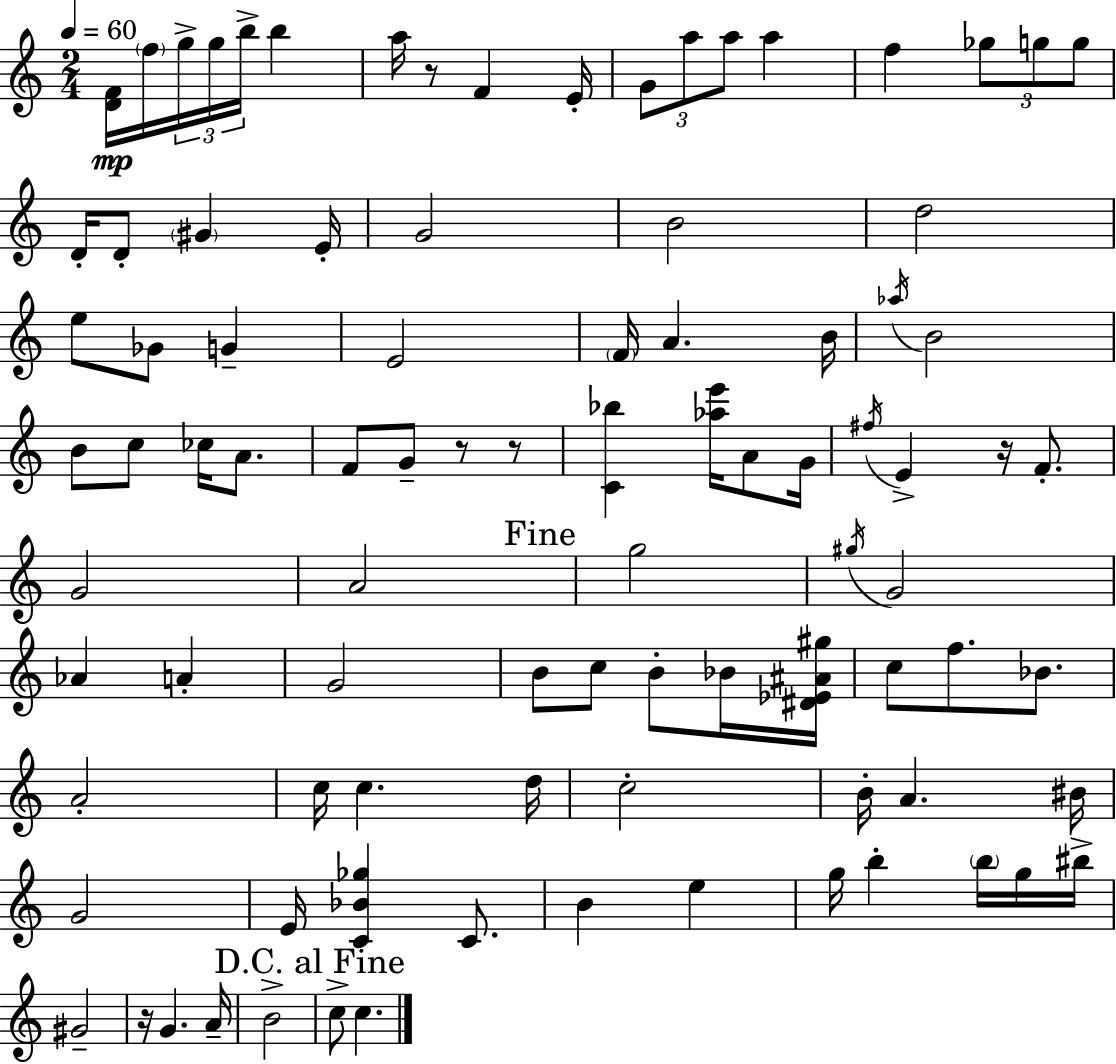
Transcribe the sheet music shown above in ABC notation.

X:1
T:
M:2/4
L:1/8
Q:1/4=60
K:C
!mp![DF]/2 f/2 (3!accent!g/2 g/2 !accent!b/2 b2 | a/2 z F2 .E/2 | (3G a a a2 | f2 (3_g =g =g |
.D/2 .D ^G2 .E/2 | G4 | B4 | d4 |
e _G !tenuto!=G2 | E4 | F/2 A3 B/2 | {/_a/2} B4 |
B c _c/2 A3/2 | F !tenuto!G z z | [C_b]2 [_ae']/2 =A G/2 | {/^f/2} !accent!E2 z/2 .=F3/2 |
G4 | A4 "^Fine"| g4 | {/^g/2} =G4 |
_A2 .=A2 | G4 | B c .B _B/2 [^D_E^A^g]/2 | c f3/2 _B3/2 |
.A4 | c/2 c3 d/2 | .c4 | .B/2 A3 ^B/2 |
G4 | E/2 [C_B_g]2 C3/2 | B2 e2 | g/2 .b2 b/2 g/2 !accent!^b/2 |
!tenuto!^G4 | z/2 G3 !tenuto!A/2 | !accent!B4 | !accent!c c3 "^D.C. al Fine"|]